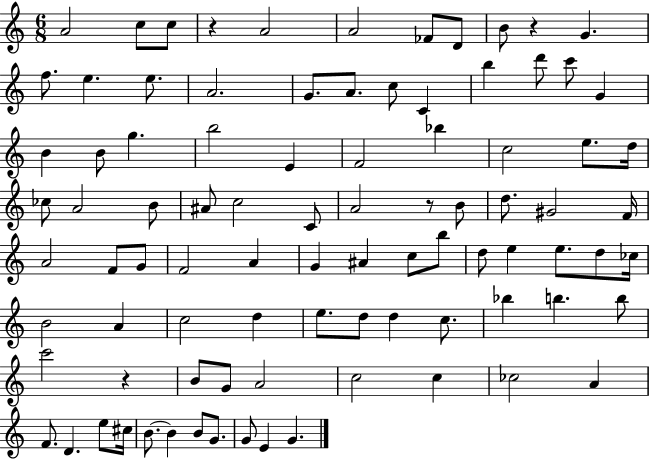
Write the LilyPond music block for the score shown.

{
  \clef treble
  \numericTimeSignature
  \time 6/8
  \key c \major
  a'2 c''8 c''8 | r4 a'2 | a'2 fes'8 d'8 | b'8 r4 g'4. | \break f''8. e''4. e''8. | a'2. | g'8. a'8. c''8 c'4 | b''4 d'''8 c'''8 g'4 | \break b'4 b'8 g''4. | b''2 e'4 | f'2 bes''4 | c''2 e''8. d''16 | \break ces''8 a'2 b'8 | ais'8 c''2 c'8 | a'2 r8 b'8 | d''8. gis'2 f'16 | \break a'2 f'8 g'8 | f'2 a'4 | g'4 ais'4 c''8 b''8 | d''8 e''4 e''8. d''8 ces''16 | \break b'2 a'4 | c''2 d''4 | e''8. d''8 d''4 c''8. | bes''4 b''4. b''8 | \break c'''2 r4 | b'8 g'8 a'2 | c''2 c''4 | ces''2 a'4 | \break f'8. d'4. e''8 cis''16 | b'8.~ b'4 b'8 g'8. | g'8 e'4 g'4. | \bar "|."
}